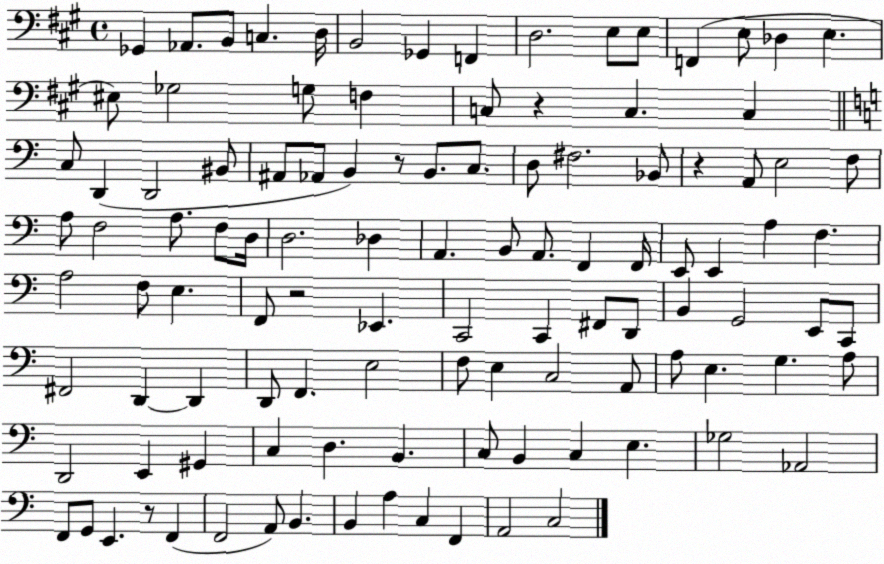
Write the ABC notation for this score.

X:1
T:
M:C
L:1/8
K:A clef=bass
_G,,2 _A,,3/2 B,, =C,3 D,/2 | B,,4 _G,,2 =F,,2 | D,6 E, E, | (=F,,2 E, _D,2 E,3 |
^E,) _G,4 =G, =F,2 | =C, z2 =C,3 =C,2 ||
K:C clef=bass
C, (D,,2 D,,4 ^B,, | ^A,, _A,, B,,2) z B,,3/2 C,3/2 | D, ^F,6 _B,, | z2 A,, E,4 F, |
A, F,4 A,3/2 F, D,/2 | D,6 _D,2 | A,,3 B,, A,,3/2 F,,2 F,,/2 | E,, E,,2 A,2 F,3 |
A,4 F, E,3 | F,, z4 _E,,3 | C,,4 C,,2 ^F,, D,, | B,,2 G,,4 E,, C,, |
^F,,4 D,,2- D,,2 | D,, F,,3 E,4 | F, E,2 C,4 A,, | A, E,3 G,3 A, |
D,,4 E,,2 ^G,,2 | C,2 D,3 B,,3 | C, B,,2 C,2 E,3 | _G,4 _A,,4 |
F,, G,, E,,3 z (F,,2 | F,,4 A,,) B,,3 | B,,2 A,2 C,2 F,,2 | A,,4 C,4 |]